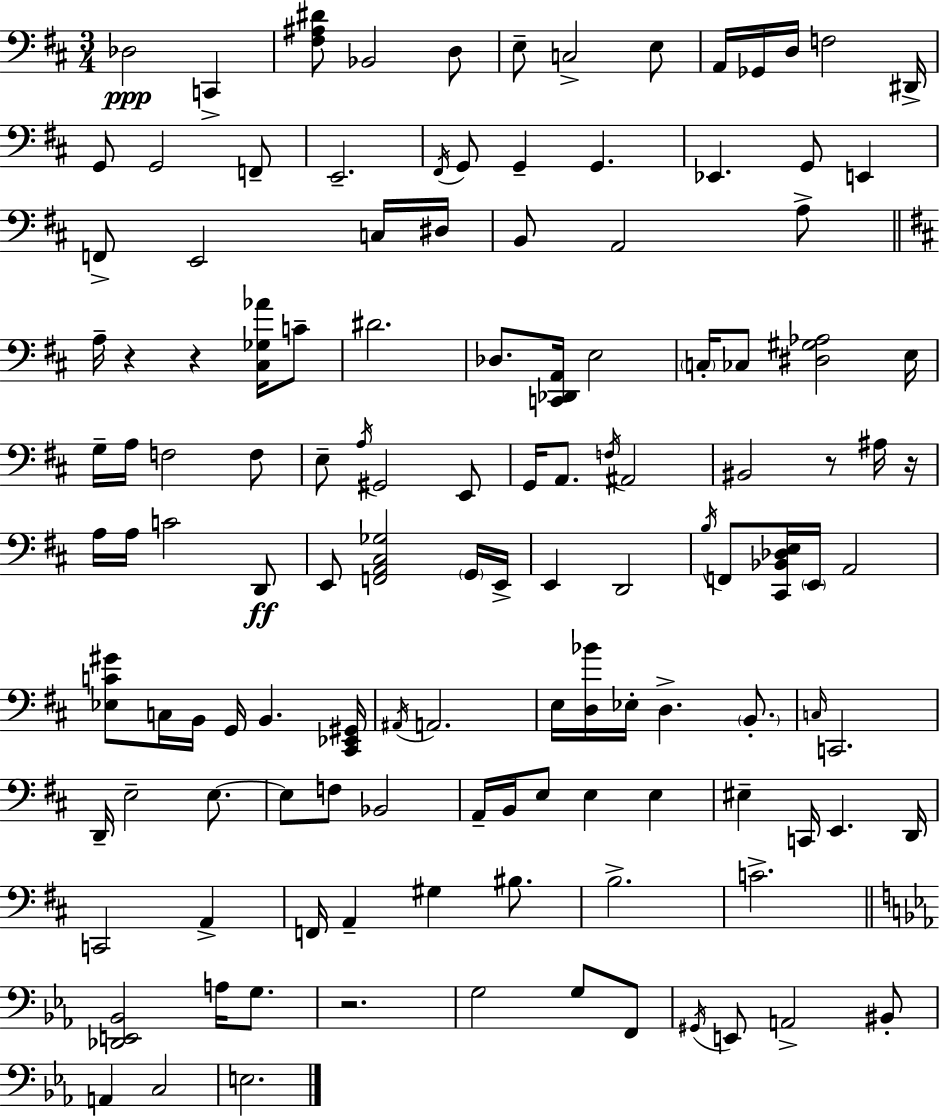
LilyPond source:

{
  \clef bass
  \numericTimeSignature
  \time 3/4
  \key d \major
  des2\ppp c,4-> | <fis ais dis'>8 bes,2 d8 | e8-- c2-> e8 | a,16 ges,16 d16 f2 dis,16-> | \break g,8 g,2 f,8-- | e,2.-- | \acciaccatura { fis,16 } g,8 g,4-- g,4. | ees,4. g,8 e,4 | \break f,8-> e,2 c16 dis16 | b,8 a,2 a8-> | \bar "||" \break \key d \major a16-- r4 r4 <cis ges aes'>16 c'8-- | dis'2. | des8. <c, des, a,>16 e2 | \parenthesize c16-. ces8 <dis gis aes>2 e16 | \break g16-- a16 f2 f8 | e8-- \acciaccatura { a16 } gis,2 e,8 | g,16 a,8. \acciaccatura { f16 } ais,2 | bis,2 r8 ais16 r16 | \break a16 a16 c'2 d,8\ff | e,8 <f, a, cis ges>2 \parenthesize g,16 e,16-> | e,4 d,2 | \acciaccatura { b16 } f,8 <cis, bes, des e>16 \parenthesize e,16 a,2 | \break <ees c' gis'>8 c16 b,16 g,16 b,4. <cis, ees, gis,>16 | \acciaccatura { ais,16 } a,2. | e16 <d bes'>16 ees16-. d4.-> \parenthesize b,8.-. | \grace { c16 } c,2. | \break d,16-- e2-- e8.~ | e8 f8 bes,2 | a,16-- b,16 e8 e4 e4 | eis4-- c,16 e,4. d,16 | \break c,2 a,4-> | f,16 a,4-- gis4 bis8. | b2.-> | c'2.-> | \break \bar "||" \break \key ees \major <des, e, bes,>2 a16 g8. | r2. | g2 g8 f,8 | \acciaccatura { gis,16 } e,8 a,2-> bis,8-. | \break a,4 c2 | e2. | \bar "|."
}